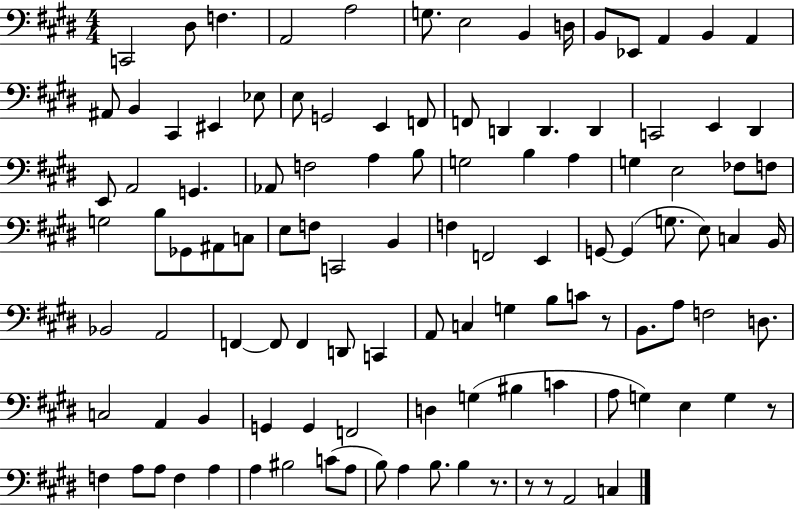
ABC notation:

X:1
T:
M:4/4
L:1/8
K:E clef=bass
=C,,4 D, =F,3 | A,,4 A,4 | =G,3/2 E,4 B,,2 =D,/2 | B,, _E,, A,,2 B,,2 A,,2 |
^A,, B,,2 C,,2 ^E,,2 _E, | E, =G,,4 E,,2 =F,, | =F,, =D,,2 =D,,3 =D,,2 | =C,,4 E,,2 D,,2 |
E,, A,,4 =G,,3 | _A,, =F,4 =A,2 B, | =G,4 B,2 A,2 | =G,2 E,4 _F, =F, |
=G,4 B, _G,, ^A,, =C, | E, =F, =C,,4 B,,2 | =F,2 =F,,4 E,,2 | =G,,- (=G,,2 =G,3/2 E,) =C,2 B,,/2 |
_B,,4 A,,4 | =F,,2- =F,, =F,,2 =D,, =C,,2 | A,, =C,2 =G,2 B, =C z | B,,3/2 A, =F,4 =D,3/2 |
=C,4 A,,2 B,,2 | =G,,2 =G,,2 =F,,4 | =D,2 (=G,2 ^B,2 =C2 | A, =G,2) E,2 =G,2 z |
=F,2 A, A, =F,2 A,2 | A,2 ^B,4 (=C A, | B,) A,2 B,3/2 B,2 z3/2 | z z A,,4 =C,2 |]